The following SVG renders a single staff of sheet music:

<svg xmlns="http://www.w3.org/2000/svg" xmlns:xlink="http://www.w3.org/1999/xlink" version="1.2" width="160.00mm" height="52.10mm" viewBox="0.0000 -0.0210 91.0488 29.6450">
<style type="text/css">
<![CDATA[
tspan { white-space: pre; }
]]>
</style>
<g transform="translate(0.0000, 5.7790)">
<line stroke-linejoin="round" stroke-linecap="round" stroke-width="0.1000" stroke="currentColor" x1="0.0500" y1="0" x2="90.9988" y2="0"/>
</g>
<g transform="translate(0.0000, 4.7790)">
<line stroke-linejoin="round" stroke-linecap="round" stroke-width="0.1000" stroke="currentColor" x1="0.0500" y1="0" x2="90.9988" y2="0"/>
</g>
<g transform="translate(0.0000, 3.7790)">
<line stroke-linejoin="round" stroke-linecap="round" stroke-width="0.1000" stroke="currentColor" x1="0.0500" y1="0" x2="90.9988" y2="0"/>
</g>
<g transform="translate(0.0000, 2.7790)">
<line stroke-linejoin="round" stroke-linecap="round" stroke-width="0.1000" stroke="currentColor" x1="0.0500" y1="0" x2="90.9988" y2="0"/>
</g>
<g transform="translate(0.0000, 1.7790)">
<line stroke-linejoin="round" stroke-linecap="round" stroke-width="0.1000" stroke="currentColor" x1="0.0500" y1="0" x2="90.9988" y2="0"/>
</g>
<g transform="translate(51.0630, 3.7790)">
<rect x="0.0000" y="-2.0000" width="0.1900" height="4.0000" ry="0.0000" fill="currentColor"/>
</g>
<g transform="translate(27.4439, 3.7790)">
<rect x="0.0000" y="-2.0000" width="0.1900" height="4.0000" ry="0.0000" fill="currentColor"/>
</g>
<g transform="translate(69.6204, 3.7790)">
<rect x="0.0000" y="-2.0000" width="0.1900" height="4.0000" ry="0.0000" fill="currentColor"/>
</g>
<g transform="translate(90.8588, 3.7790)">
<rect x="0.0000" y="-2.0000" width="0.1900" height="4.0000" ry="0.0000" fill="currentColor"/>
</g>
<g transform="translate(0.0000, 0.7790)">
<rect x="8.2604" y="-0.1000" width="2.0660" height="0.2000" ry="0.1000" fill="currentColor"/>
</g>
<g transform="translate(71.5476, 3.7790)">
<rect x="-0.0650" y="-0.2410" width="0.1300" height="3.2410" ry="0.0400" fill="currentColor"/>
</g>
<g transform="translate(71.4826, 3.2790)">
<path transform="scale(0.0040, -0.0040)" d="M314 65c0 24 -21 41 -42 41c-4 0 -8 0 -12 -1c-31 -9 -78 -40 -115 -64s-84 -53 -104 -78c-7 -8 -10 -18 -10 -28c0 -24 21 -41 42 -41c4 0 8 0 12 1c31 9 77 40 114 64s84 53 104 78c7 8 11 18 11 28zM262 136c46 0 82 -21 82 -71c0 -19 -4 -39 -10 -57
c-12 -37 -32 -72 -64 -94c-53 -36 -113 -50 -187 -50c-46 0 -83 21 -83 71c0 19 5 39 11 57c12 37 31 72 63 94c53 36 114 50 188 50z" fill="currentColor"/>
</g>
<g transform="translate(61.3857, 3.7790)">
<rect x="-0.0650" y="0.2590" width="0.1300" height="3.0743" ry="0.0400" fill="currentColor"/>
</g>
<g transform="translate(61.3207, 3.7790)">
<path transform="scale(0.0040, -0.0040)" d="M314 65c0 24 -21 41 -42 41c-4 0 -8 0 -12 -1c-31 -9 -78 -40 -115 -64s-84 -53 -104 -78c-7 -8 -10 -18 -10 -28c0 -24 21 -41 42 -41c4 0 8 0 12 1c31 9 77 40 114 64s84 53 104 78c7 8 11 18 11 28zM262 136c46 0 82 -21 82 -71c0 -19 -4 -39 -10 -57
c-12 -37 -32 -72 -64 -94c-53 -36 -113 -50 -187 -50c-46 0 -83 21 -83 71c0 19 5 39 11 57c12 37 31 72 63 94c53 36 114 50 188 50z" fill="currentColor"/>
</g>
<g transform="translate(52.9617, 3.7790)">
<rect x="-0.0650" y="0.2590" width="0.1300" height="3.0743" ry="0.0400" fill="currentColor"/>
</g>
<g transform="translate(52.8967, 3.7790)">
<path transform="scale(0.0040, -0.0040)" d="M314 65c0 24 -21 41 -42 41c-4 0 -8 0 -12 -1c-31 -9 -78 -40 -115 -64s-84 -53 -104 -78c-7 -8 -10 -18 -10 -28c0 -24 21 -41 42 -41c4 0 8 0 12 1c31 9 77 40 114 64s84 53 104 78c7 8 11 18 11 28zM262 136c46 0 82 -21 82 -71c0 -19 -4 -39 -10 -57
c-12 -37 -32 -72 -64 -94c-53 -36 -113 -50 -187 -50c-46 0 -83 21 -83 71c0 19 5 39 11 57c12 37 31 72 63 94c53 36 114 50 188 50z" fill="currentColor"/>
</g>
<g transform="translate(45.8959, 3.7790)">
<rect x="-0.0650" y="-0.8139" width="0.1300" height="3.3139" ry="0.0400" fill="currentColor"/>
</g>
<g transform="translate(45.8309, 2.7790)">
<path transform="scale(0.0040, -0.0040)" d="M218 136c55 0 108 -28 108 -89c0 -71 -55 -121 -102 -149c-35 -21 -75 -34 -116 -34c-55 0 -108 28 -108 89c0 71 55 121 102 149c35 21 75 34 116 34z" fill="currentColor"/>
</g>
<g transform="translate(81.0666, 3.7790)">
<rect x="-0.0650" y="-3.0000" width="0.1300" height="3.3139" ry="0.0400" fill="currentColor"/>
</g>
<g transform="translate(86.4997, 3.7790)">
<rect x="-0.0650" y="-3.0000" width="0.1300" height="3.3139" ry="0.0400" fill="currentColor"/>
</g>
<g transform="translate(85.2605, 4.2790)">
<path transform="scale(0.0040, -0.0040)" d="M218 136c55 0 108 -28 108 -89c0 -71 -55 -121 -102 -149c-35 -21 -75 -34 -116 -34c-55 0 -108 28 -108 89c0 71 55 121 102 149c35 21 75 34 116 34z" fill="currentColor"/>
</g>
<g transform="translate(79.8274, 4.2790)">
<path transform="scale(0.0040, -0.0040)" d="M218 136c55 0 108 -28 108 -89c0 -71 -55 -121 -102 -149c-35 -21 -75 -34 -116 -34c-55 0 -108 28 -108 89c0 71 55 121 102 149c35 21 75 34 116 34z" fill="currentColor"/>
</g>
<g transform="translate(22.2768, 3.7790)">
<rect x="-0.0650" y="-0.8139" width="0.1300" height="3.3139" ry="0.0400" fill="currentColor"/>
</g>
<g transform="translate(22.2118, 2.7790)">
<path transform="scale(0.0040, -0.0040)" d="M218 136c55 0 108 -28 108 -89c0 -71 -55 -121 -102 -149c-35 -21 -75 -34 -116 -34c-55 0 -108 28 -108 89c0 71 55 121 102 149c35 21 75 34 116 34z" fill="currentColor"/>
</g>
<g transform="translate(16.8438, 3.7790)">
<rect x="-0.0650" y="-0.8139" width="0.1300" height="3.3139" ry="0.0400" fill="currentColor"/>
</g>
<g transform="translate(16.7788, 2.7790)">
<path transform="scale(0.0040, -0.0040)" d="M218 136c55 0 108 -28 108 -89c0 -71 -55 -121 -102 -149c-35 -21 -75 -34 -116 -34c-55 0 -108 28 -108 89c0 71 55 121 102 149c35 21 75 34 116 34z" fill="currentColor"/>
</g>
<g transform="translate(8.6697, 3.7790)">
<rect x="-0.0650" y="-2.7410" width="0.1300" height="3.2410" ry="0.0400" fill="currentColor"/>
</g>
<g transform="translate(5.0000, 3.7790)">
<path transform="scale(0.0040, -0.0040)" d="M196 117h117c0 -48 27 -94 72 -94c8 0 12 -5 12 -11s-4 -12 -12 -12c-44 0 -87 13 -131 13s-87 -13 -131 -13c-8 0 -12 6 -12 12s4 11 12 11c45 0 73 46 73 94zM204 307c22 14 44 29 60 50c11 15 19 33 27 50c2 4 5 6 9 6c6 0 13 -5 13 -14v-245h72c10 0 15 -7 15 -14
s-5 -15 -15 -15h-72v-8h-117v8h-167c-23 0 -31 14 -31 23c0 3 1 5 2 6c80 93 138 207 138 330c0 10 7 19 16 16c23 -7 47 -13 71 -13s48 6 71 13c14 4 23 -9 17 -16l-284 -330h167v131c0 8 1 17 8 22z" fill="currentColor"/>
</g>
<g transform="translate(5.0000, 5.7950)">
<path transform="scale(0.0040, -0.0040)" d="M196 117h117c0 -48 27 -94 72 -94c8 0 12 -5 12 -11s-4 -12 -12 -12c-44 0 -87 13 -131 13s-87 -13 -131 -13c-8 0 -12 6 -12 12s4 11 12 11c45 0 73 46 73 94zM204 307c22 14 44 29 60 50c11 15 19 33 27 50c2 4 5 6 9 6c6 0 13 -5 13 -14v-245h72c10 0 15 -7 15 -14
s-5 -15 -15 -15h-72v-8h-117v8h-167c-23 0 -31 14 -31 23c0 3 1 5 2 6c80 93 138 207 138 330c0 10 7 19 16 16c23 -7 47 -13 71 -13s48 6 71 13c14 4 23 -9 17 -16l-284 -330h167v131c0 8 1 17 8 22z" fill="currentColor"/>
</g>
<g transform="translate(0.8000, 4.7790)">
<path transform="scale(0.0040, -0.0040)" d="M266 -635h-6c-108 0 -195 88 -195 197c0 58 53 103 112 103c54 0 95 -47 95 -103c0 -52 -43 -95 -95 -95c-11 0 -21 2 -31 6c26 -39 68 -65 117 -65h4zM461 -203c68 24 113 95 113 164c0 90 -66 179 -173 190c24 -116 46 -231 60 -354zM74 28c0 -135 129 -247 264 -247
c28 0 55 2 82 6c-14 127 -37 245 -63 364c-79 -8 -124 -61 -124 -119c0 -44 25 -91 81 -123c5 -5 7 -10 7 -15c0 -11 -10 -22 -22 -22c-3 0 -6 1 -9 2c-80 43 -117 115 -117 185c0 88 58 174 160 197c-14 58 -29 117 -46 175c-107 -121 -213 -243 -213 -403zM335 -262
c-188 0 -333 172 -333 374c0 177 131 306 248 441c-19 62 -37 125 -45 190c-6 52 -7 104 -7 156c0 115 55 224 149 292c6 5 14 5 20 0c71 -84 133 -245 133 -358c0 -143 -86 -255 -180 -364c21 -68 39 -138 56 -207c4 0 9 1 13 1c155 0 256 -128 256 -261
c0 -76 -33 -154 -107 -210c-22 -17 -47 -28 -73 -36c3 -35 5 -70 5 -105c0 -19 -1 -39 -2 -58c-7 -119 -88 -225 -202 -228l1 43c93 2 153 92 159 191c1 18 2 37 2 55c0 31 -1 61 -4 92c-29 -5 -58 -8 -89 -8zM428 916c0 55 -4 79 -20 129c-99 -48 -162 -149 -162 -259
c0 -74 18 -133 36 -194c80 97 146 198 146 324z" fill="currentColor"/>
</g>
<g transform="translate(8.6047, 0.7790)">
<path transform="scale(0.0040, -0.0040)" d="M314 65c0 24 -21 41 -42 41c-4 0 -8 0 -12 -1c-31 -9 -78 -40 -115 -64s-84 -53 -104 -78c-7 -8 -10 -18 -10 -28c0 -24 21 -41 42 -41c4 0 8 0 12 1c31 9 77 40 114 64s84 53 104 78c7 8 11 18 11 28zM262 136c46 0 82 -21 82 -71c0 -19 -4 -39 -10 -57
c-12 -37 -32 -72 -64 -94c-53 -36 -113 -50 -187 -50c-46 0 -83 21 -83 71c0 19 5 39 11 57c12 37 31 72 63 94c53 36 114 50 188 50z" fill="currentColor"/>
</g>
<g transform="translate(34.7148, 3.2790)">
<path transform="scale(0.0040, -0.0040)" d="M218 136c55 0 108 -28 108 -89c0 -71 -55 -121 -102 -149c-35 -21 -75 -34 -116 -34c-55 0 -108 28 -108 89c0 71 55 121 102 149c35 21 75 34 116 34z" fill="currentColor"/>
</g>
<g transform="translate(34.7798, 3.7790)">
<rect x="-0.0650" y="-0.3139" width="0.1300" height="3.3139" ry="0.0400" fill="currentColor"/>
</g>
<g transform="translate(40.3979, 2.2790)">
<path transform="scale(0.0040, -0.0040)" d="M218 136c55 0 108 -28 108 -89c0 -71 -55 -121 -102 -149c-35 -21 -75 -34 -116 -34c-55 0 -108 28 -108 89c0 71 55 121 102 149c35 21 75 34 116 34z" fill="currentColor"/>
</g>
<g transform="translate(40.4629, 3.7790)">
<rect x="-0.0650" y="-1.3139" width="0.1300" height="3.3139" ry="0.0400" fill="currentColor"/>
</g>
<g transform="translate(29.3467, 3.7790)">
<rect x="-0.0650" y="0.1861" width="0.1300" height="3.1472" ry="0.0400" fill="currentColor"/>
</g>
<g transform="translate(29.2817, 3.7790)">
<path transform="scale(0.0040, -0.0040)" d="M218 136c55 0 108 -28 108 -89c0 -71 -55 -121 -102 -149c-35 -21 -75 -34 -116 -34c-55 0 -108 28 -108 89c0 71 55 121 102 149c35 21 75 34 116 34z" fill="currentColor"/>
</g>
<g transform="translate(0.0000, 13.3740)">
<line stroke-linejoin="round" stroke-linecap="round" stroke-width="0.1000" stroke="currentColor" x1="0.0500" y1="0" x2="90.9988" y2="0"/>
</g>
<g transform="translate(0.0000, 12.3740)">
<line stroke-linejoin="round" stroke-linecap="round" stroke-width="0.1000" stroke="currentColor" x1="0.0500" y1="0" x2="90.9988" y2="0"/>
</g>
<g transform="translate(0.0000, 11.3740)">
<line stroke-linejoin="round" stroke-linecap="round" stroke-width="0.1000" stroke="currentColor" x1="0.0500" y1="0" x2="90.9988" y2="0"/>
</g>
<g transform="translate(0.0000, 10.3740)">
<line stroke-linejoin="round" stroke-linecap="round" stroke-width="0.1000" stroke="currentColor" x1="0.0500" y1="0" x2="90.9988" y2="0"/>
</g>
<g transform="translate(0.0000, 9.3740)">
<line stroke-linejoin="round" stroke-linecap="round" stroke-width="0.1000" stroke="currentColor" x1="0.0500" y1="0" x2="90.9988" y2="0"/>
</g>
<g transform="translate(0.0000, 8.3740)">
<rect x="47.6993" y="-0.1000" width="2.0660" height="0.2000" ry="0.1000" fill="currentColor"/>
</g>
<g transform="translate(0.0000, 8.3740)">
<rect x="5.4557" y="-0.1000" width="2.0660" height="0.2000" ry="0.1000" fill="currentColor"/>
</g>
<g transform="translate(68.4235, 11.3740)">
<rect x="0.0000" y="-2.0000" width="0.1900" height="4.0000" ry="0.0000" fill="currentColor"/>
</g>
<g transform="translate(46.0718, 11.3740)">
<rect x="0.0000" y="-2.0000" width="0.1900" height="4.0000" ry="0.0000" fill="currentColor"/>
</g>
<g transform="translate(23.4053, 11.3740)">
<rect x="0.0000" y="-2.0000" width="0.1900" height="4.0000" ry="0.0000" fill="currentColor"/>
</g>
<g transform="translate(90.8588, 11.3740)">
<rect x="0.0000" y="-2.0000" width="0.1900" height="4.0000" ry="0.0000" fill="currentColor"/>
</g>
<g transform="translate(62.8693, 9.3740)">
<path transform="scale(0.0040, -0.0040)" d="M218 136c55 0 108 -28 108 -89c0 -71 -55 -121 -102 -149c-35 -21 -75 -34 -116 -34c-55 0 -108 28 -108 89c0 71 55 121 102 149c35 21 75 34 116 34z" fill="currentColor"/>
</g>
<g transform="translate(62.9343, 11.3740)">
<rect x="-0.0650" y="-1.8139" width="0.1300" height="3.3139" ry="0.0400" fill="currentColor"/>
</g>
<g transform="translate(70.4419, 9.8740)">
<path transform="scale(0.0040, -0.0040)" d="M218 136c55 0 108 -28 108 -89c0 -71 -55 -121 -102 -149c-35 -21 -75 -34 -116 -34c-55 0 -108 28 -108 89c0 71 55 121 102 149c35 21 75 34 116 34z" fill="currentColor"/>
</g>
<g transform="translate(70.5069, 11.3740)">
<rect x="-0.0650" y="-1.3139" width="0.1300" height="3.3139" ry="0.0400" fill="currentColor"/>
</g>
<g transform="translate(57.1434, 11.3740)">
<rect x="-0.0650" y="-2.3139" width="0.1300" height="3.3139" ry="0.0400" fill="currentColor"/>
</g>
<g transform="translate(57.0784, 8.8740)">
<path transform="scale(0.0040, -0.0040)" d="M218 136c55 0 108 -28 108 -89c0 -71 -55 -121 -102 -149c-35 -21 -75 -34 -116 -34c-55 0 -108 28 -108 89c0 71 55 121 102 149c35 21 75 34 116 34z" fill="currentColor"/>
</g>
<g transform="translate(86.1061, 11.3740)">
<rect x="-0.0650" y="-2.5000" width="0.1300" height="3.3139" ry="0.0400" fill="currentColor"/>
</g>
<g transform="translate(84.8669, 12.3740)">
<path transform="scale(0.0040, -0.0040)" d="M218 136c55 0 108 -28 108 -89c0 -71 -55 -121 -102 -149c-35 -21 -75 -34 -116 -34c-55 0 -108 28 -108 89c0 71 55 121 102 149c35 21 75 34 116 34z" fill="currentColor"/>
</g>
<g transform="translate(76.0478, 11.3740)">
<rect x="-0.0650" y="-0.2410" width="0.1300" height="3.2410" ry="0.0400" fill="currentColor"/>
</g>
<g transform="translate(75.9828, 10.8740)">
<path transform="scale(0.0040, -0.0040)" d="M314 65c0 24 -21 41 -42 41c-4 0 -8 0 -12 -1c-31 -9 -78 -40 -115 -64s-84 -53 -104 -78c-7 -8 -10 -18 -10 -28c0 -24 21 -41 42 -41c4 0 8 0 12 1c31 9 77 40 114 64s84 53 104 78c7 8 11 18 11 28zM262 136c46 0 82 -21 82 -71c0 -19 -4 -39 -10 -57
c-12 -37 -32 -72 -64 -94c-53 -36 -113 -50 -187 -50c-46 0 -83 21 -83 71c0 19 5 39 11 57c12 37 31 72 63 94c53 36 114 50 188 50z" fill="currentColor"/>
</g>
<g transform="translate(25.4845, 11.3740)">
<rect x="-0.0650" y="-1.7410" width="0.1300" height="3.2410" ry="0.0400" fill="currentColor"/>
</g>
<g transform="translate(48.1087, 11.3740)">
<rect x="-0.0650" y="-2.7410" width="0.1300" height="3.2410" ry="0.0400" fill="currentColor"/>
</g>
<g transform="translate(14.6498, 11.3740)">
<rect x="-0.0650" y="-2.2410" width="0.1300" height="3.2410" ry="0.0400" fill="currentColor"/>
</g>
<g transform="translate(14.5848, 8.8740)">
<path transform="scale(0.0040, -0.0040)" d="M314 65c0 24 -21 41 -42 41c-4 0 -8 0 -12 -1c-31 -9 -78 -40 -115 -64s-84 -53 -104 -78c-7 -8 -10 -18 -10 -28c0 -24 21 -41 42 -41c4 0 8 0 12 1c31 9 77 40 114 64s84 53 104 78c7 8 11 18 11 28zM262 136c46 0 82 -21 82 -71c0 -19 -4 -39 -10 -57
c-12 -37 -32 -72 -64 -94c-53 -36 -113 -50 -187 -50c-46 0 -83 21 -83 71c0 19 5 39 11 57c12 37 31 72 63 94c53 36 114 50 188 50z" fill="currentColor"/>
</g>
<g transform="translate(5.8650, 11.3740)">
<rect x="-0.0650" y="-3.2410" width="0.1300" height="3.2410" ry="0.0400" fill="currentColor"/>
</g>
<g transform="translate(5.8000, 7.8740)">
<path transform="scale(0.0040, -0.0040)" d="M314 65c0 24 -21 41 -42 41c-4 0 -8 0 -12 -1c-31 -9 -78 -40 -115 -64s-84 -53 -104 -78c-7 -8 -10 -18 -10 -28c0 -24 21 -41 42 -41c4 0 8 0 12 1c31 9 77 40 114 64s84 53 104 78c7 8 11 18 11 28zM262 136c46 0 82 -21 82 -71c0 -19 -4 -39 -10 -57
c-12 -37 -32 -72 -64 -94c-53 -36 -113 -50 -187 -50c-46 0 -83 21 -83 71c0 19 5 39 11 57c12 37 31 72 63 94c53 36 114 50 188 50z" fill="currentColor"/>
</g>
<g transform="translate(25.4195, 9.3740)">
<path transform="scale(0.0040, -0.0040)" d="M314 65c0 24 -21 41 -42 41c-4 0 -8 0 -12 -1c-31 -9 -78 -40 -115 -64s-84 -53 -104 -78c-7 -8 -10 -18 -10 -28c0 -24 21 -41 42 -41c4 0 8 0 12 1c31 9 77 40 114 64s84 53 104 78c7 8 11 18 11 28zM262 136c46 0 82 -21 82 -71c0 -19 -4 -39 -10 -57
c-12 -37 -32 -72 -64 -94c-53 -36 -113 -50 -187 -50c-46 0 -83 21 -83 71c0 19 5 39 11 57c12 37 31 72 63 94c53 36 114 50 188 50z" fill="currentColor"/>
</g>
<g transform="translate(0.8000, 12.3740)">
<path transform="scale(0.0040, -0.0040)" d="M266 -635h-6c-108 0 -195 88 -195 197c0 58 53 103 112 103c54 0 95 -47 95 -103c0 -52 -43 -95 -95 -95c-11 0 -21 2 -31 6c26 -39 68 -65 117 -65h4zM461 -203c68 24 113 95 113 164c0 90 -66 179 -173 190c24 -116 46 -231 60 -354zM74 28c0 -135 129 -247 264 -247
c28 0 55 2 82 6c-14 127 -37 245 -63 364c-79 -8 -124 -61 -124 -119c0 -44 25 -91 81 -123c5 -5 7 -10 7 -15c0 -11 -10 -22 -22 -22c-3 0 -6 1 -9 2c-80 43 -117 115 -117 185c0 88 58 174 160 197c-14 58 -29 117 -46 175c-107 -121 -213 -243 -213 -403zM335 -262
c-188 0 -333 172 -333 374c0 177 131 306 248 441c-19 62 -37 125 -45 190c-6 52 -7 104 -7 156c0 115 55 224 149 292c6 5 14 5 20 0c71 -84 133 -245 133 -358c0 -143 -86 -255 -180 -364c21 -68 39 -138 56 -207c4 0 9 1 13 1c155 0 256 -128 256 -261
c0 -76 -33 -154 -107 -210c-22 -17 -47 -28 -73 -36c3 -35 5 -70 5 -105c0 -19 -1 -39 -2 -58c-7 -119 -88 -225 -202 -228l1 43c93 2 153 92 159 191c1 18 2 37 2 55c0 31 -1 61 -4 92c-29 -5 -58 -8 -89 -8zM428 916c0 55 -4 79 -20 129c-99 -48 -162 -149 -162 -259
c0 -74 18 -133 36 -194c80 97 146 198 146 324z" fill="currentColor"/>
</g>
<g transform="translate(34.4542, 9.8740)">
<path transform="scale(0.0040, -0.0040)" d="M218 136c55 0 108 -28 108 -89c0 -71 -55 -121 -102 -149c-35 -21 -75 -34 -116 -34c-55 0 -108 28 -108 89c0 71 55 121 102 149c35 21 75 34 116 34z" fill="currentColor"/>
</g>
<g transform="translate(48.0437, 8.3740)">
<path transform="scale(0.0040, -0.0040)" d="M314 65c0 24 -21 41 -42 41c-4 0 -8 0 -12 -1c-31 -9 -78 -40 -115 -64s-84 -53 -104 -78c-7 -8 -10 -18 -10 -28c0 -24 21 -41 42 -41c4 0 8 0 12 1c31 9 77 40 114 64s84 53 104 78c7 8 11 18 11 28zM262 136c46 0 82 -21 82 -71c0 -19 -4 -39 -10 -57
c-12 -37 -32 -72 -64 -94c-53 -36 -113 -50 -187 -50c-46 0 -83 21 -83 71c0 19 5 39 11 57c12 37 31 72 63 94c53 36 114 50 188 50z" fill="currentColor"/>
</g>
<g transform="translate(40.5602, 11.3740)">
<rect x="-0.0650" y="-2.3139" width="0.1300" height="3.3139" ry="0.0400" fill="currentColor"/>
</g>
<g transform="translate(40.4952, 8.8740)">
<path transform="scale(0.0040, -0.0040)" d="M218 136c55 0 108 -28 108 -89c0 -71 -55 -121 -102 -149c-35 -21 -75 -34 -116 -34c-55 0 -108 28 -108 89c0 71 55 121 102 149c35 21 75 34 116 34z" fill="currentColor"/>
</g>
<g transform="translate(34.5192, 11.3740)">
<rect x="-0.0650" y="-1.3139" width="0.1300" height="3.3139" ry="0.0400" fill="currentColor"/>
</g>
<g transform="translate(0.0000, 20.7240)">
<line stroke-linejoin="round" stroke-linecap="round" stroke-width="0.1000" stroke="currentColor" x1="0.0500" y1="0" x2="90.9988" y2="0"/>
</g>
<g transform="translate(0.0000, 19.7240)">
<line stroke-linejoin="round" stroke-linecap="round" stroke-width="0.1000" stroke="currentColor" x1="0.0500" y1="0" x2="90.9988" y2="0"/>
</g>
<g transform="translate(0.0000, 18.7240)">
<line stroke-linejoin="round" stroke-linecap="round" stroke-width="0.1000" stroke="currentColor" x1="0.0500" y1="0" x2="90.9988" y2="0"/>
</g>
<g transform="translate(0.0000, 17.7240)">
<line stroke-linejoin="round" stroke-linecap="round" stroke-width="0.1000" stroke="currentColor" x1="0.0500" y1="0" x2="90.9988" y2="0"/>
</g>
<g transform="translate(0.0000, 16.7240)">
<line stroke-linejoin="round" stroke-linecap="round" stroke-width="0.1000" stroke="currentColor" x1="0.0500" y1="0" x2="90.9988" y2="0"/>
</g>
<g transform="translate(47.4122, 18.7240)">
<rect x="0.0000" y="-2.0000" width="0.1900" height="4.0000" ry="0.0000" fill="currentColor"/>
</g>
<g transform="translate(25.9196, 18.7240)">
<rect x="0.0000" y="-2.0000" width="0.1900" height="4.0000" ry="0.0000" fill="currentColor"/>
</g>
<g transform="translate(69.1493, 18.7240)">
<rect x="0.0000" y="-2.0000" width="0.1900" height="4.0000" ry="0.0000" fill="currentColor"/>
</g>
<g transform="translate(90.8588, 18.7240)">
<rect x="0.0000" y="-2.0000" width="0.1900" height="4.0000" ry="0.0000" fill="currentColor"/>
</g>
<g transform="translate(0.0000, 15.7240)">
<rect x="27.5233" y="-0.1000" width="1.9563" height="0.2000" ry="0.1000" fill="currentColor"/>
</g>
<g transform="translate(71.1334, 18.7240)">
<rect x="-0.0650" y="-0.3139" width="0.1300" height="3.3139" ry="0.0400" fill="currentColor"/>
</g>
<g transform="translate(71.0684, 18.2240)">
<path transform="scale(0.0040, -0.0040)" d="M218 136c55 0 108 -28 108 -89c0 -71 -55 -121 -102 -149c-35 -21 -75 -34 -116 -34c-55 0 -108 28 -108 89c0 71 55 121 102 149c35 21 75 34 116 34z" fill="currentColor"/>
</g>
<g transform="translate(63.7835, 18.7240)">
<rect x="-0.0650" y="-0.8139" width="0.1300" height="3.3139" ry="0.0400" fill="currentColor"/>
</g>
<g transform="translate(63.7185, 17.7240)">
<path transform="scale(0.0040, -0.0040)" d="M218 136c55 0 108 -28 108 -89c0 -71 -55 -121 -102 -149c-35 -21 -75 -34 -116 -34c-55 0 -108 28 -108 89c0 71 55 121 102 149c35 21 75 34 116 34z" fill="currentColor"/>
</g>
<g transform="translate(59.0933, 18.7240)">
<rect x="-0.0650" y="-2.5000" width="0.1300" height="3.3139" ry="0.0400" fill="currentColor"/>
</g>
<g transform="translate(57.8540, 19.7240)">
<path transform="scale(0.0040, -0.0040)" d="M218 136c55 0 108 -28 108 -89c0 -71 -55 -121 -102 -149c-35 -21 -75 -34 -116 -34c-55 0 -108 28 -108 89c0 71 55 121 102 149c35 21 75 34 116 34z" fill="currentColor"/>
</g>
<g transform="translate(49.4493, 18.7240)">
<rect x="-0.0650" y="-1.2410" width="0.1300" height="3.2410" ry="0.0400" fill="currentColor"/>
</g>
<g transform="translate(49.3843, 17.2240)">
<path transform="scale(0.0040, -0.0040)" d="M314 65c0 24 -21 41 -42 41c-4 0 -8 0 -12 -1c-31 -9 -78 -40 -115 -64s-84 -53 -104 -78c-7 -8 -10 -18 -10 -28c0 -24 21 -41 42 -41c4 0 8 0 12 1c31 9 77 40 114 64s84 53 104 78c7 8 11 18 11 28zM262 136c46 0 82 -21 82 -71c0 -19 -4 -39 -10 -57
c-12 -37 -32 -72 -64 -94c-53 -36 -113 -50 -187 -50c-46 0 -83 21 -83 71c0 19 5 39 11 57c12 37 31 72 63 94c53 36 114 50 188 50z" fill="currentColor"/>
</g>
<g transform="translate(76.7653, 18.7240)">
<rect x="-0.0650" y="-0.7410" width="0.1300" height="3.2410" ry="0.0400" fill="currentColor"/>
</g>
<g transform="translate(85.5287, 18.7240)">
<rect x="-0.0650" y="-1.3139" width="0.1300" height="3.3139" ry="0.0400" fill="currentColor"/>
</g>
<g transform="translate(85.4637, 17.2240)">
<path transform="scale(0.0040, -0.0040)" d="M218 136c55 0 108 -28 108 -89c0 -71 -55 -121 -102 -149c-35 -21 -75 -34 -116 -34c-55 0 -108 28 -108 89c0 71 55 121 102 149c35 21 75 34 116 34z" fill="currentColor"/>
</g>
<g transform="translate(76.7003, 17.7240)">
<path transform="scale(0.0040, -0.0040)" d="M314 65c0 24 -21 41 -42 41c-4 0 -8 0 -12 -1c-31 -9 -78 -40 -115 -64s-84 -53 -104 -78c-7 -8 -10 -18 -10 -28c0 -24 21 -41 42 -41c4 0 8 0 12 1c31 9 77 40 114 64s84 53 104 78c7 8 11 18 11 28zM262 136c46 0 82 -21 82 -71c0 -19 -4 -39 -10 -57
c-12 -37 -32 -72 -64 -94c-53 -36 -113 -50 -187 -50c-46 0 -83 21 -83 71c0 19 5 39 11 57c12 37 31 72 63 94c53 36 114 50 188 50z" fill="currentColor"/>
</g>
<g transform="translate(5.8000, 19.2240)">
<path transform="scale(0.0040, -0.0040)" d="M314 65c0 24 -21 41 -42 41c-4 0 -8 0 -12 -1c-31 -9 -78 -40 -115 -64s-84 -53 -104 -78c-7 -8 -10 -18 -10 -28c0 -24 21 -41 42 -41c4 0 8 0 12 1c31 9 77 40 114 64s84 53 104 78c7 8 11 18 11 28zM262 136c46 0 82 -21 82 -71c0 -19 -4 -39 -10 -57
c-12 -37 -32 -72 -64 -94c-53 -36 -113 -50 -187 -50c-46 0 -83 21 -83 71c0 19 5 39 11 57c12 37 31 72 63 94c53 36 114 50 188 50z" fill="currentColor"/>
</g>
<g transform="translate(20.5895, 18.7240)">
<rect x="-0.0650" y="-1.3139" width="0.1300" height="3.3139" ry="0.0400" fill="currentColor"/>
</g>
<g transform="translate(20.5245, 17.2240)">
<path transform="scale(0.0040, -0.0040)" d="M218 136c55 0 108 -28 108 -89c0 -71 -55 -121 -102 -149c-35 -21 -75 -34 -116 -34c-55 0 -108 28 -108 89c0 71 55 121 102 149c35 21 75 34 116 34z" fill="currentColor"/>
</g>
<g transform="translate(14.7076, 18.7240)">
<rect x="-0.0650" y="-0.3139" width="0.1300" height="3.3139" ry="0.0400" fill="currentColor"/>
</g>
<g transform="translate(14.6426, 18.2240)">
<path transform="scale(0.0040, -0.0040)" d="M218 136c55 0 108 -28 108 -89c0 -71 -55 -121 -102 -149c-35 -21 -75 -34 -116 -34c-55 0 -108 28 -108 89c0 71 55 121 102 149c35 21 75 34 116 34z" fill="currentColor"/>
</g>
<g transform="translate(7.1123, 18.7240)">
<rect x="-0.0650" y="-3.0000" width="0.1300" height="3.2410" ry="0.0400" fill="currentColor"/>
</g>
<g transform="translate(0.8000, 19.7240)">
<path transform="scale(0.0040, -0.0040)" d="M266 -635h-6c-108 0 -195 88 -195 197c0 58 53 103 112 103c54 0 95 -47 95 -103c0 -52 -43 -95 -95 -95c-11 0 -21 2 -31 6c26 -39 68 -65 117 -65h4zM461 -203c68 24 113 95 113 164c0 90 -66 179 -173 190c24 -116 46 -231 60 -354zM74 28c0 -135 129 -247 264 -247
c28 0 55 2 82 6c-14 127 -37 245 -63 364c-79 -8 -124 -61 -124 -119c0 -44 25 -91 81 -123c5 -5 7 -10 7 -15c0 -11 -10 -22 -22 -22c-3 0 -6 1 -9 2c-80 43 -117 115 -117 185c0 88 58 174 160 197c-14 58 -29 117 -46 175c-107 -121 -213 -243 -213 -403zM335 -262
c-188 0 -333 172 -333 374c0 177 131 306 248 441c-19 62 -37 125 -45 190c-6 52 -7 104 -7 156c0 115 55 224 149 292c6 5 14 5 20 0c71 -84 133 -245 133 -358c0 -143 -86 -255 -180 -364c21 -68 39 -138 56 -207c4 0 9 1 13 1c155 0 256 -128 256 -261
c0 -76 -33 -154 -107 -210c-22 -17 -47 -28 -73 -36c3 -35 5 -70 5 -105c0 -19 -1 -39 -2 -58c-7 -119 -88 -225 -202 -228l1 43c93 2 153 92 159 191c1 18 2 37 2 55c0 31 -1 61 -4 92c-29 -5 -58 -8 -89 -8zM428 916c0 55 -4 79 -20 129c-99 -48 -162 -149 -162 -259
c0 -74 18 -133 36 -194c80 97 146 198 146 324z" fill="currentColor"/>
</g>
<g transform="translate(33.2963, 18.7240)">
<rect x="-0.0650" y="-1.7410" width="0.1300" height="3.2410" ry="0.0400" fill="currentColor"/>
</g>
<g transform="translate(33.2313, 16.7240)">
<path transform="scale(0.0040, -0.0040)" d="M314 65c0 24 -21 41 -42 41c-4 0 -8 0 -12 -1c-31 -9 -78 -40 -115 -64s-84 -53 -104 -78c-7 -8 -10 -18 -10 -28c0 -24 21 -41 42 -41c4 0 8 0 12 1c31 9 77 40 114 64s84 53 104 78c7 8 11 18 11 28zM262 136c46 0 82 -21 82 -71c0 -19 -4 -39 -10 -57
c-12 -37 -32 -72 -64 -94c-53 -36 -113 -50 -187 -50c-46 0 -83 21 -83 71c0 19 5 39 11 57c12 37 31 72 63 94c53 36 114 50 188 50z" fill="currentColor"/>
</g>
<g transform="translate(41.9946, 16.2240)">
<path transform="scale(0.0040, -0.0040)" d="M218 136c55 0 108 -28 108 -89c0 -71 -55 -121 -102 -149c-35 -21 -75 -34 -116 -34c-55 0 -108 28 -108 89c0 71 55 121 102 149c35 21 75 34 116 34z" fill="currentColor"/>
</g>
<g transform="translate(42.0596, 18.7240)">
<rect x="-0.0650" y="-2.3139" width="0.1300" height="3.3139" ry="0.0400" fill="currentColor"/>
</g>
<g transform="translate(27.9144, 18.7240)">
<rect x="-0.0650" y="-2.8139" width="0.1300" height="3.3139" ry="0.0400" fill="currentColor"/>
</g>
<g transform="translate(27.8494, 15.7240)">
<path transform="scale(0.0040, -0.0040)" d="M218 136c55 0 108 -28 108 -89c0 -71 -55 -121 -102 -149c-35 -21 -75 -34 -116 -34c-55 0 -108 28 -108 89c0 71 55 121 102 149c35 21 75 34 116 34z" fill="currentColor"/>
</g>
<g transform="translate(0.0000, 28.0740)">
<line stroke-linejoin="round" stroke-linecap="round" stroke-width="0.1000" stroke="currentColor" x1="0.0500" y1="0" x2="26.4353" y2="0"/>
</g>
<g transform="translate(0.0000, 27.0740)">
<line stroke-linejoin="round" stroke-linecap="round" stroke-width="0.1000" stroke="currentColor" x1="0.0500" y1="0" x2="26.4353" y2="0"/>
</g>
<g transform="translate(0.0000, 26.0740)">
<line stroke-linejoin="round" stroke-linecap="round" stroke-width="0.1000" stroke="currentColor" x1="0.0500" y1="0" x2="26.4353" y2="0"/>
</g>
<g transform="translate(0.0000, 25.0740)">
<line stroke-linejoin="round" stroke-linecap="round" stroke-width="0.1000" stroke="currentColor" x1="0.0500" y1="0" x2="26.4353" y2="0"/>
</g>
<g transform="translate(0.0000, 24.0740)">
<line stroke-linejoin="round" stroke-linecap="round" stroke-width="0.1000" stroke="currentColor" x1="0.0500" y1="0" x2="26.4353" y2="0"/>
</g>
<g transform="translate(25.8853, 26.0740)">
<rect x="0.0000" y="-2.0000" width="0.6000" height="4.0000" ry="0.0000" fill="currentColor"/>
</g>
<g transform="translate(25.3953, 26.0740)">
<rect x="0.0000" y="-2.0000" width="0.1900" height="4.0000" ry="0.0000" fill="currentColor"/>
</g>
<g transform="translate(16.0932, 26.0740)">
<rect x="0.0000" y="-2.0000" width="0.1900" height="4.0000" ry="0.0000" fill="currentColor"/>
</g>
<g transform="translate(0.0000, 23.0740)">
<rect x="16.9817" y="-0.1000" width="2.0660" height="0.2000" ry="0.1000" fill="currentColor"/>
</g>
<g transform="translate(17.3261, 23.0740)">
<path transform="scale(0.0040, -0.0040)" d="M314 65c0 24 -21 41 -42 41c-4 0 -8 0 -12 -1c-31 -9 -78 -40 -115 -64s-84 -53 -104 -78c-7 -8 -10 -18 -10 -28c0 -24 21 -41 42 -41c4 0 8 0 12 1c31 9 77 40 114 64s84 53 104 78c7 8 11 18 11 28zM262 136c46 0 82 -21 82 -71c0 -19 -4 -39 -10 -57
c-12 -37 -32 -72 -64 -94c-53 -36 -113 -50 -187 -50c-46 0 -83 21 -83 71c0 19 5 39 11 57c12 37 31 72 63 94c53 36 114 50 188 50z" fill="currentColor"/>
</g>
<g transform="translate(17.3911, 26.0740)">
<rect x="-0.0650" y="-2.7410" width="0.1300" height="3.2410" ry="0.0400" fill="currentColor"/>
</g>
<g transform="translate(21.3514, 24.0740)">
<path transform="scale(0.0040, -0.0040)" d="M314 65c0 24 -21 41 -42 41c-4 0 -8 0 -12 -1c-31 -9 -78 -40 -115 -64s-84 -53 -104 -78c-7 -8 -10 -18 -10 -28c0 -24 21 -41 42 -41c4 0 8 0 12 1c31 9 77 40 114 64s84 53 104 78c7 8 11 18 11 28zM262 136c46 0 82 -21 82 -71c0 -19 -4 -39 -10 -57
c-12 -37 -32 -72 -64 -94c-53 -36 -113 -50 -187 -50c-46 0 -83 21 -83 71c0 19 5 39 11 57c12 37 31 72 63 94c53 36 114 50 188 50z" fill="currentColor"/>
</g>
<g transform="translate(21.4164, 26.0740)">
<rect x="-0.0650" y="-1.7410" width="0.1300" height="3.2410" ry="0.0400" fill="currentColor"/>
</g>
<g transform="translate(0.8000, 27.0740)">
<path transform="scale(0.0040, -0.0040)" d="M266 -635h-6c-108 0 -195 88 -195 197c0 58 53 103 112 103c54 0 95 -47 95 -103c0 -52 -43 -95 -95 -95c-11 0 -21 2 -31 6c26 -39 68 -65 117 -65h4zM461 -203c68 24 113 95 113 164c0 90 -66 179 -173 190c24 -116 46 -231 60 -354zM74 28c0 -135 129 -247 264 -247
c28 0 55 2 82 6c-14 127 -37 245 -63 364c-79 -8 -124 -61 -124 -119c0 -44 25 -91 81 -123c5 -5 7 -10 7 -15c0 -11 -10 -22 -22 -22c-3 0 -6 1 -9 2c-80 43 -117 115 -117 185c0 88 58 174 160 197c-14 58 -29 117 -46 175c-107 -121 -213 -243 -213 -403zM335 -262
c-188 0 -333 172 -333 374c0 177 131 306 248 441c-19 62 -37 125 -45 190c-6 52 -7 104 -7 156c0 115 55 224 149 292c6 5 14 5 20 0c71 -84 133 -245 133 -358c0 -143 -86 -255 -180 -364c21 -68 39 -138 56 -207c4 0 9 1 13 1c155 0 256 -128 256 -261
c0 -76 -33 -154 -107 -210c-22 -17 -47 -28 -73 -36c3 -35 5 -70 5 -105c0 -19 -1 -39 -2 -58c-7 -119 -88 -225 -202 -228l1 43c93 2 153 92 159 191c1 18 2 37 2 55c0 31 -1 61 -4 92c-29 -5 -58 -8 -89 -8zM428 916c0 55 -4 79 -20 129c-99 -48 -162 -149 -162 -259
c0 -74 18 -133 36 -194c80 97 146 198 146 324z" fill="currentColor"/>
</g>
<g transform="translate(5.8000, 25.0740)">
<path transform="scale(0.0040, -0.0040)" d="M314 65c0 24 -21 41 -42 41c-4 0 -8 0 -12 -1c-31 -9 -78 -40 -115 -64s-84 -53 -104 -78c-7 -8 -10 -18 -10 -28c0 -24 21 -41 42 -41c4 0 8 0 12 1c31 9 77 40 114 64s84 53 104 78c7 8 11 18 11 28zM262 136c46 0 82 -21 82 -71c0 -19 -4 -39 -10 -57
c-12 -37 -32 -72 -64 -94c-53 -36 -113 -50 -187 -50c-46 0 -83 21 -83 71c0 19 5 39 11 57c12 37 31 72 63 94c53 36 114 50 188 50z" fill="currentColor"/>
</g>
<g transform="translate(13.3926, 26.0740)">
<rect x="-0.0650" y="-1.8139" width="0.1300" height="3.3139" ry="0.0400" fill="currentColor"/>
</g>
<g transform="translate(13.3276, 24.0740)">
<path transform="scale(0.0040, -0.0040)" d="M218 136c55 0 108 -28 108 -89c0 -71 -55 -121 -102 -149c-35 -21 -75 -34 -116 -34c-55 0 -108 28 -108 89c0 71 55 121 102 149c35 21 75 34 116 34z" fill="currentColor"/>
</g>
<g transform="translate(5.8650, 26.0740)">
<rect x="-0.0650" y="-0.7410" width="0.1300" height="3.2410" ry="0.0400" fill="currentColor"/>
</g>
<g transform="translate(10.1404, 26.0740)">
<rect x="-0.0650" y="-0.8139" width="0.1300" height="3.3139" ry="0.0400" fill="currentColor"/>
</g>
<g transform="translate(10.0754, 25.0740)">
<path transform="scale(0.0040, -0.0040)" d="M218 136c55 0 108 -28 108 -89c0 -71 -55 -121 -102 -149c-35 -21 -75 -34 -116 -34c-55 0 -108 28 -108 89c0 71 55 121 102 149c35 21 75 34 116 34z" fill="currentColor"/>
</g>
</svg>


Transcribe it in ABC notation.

X:1
T:
M:4/4
L:1/8
K:C
a4 d2 d2 | B2 c2 e2 d2 | B4 B4 | c4 A2 A2 |
b4 g4 | f4 e2 g2 | a4 g2 f2 | e2 c4 G2 |
A4 c2 e2 | a2 f4 g2 | e4 G2 d2 | c2 d4 e2 |
d4 d2 f2 | a4 f4 |]